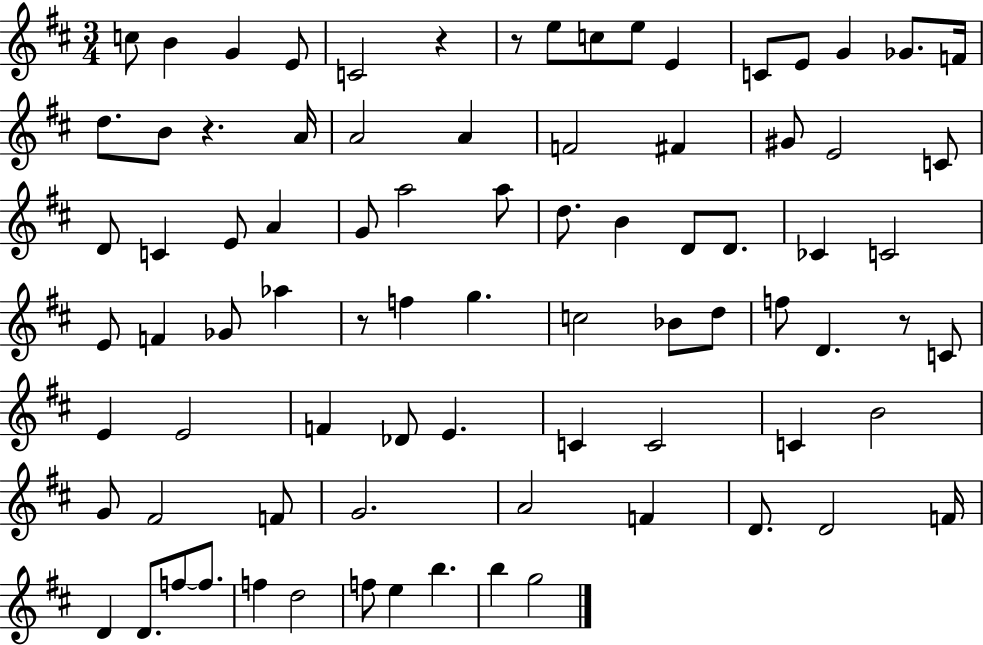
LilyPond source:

{
  \clef treble
  \numericTimeSignature
  \time 3/4
  \key d \major
  c''8 b'4 g'4 e'8 | c'2 r4 | r8 e''8 c''8 e''8 e'4 | c'8 e'8 g'4 ges'8. f'16 | \break d''8. b'8 r4. a'16 | a'2 a'4 | f'2 fis'4 | gis'8 e'2 c'8 | \break d'8 c'4 e'8 a'4 | g'8 a''2 a''8 | d''8. b'4 d'8 d'8. | ces'4 c'2 | \break e'8 f'4 ges'8 aes''4 | r8 f''4 g''4. | c''2 bes'8 d''8 | f''8 d'4. r8 c'8 | \break e'4 e'2 | f'4 des'8 e'4. | c'4 c'2 | c'4 b'2 | \break g'8 fis'2 f'8 | g'2. | a'2 f'4 | d'8. d'2 f'16 | \break d'4 d'8. f''8~ f''8. | f''4 d''2 | f''8 e''4 b''4. | b''4 g''2 | \break \bar "|."
}